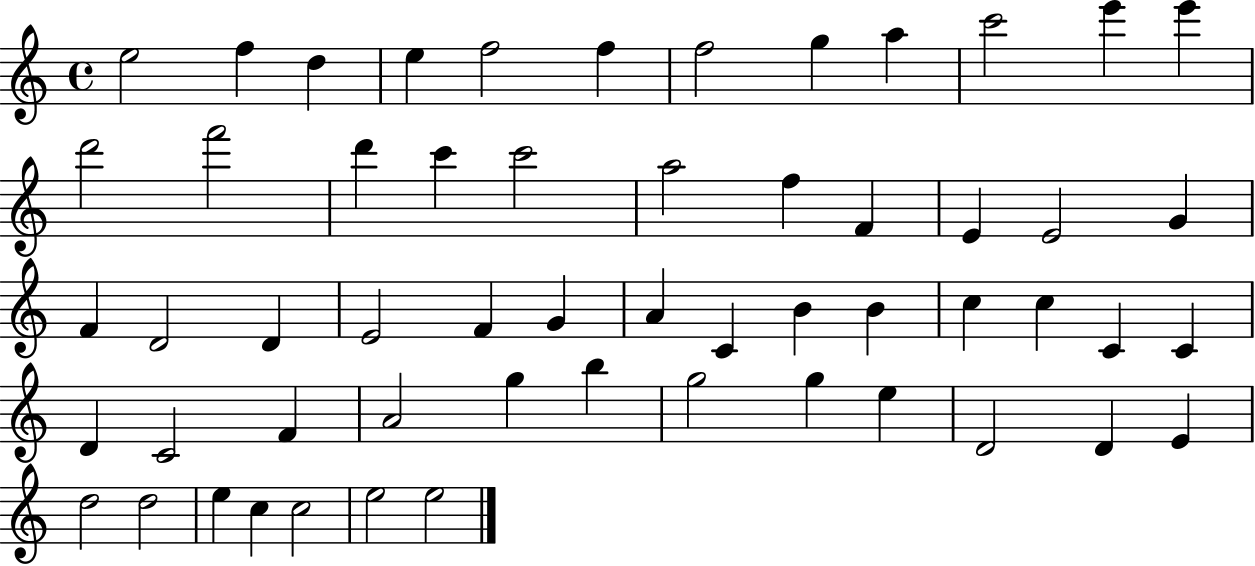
X:1
T:
M:C
L:1/8
K:C
e4 f2 d2 | e2 f4 f2 | f4 g2 a2 | c'4 e'2 e'2 |
d'4 f'4 | d'2 c'2 c'4 | a4 f2 F2 | E2 E4 G2 |
F2 D4 D2 | E4 F2 G2 | A2 C2 B2 B2 | c2 c2 C2 C2 |
D2 C4 F2 | A4 g2 b2 | g4 g2 e2 | D4 D2 E2 |
d4 d4 | e2 c2 c4 | e4 e4 |]